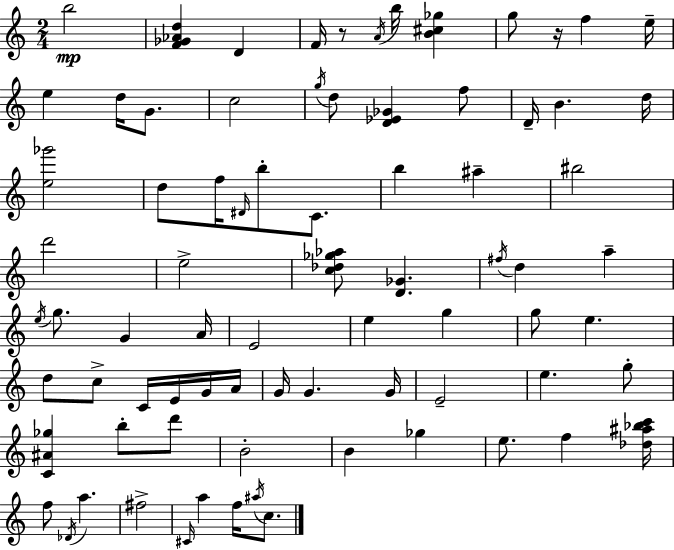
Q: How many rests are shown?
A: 2